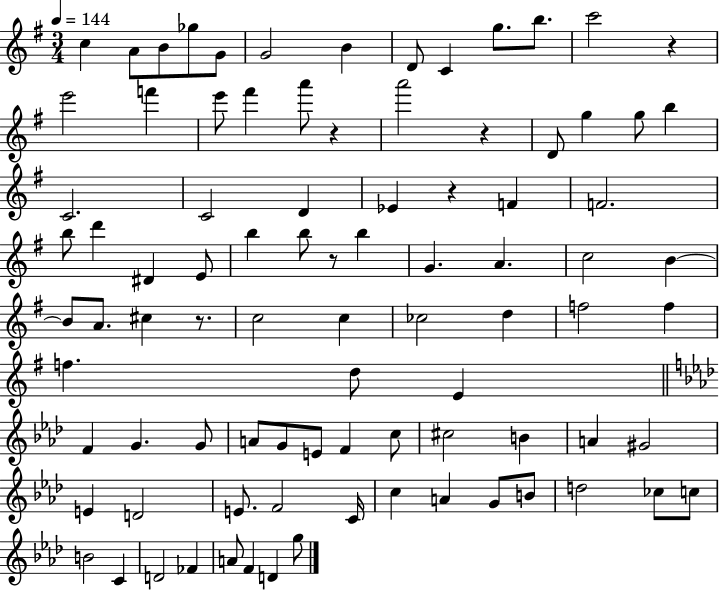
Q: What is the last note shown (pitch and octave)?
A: G5